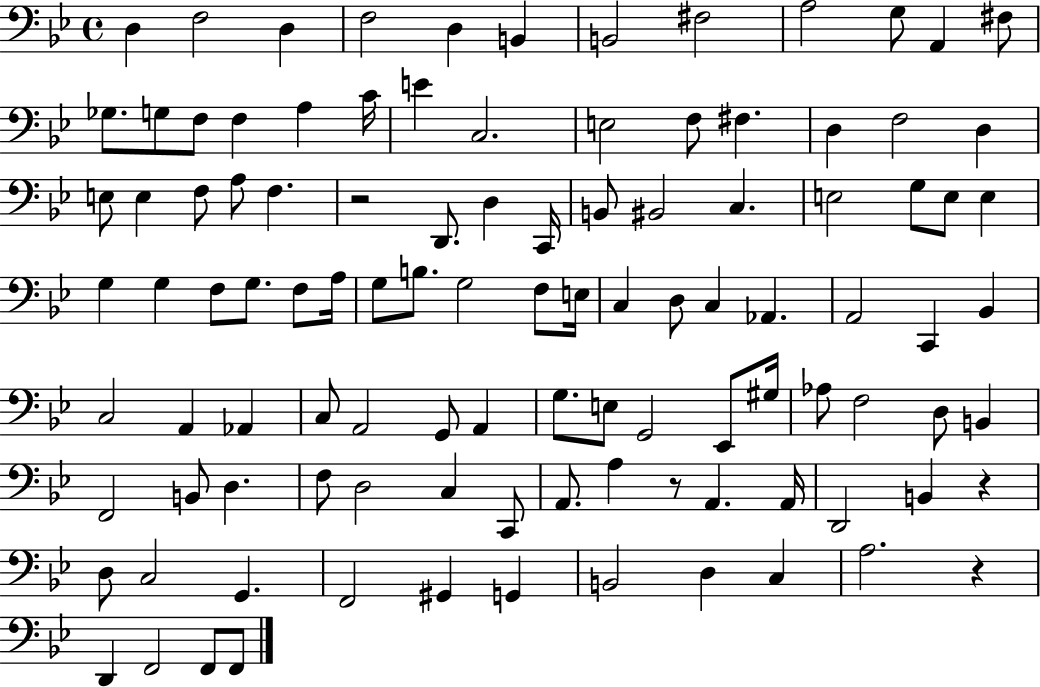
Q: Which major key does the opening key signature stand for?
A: Bb major